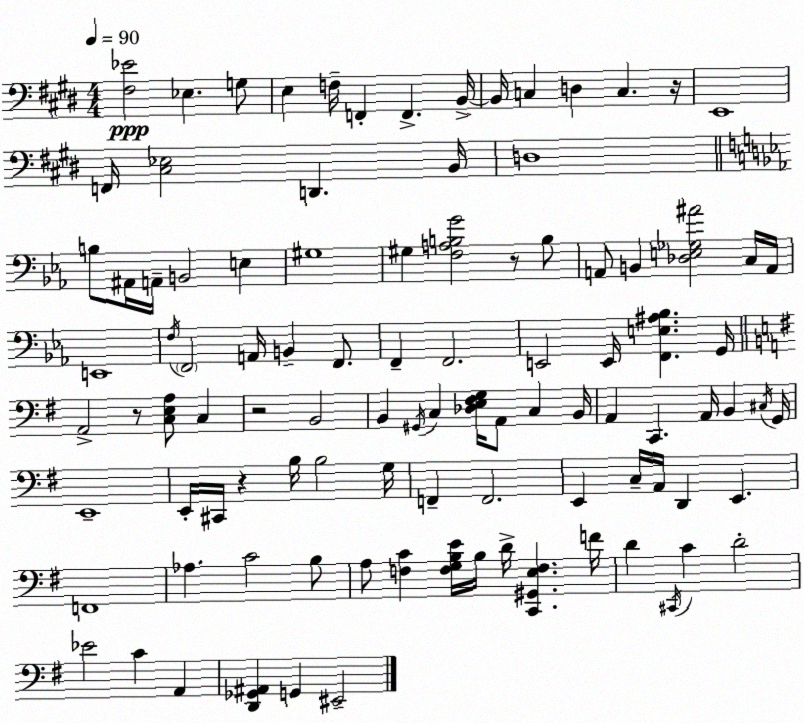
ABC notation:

X:1
T:
M:4/4
L:1/8
Q:1/4=90
K:E clef=bass
!ppp![F,_E]4 _E,3 =G, | E,2 !tenuto!=F,/2 .=F,,2 !accent!=F,,3 !accent!B,,/2- | B,,/2 =C,2 =D,2 =C,3 z/2 | E,,8 |
=F,,/2 [C,_E,]4 =D,,3 B,,/2 | =D,8 ||
K:Eb clef=bass
=B, ^A,,/2 !tenuto!=A,,/2 =B,,4 =E,2 | ^G,8 | ^G,2 [F,=A,=B,=G]4 z =B, | =A,, =B,,2 [_D,=E,_G,^A]4 C,/2 =A,,/2 |
=E,,8 | {/F,/2} F,,4 =A,,/2 !tenuto!=B,,2 F,,3/2 | !tenuto!F,,2 F,,6 | =E,,4 =E,,/2 [F,,=E,^A,B,]3 G,,/2 ||
K:G clef=bass
!accent!A,,4 z [C,E,A,] C,2 | z4 B,,4 | B,,2 {/^G,,/2} C,2 [_D,E,F,=G,]/2 A,, C,2 B,,/2 | A,,2 C,,3 A,,/2 B,,2 {/^C,/2} G,,/2 |
!tenuto!E,,8 | .E,,/2 ^C,,/2 z2 B,/2 B,4 G,/2 | !tenuto!=F,,2 =F,,6 | E,,2 !tenuto!C,/2 A,,/2 D,,2 E,,3 |
=F,,8 | _A,3 C4 B, | A, [=F,C]2 [=F,G,B,E]/2 B,/2 !accent!D/2 [C,,^G,,E,=F,]3 =F/2 | D2 {/^C,,/2} =C2 .D4 |
_E4 C2 A,,2 | [D,,_G,,^A,,]2 =G,,2 !tenuto!^E,,4 |]